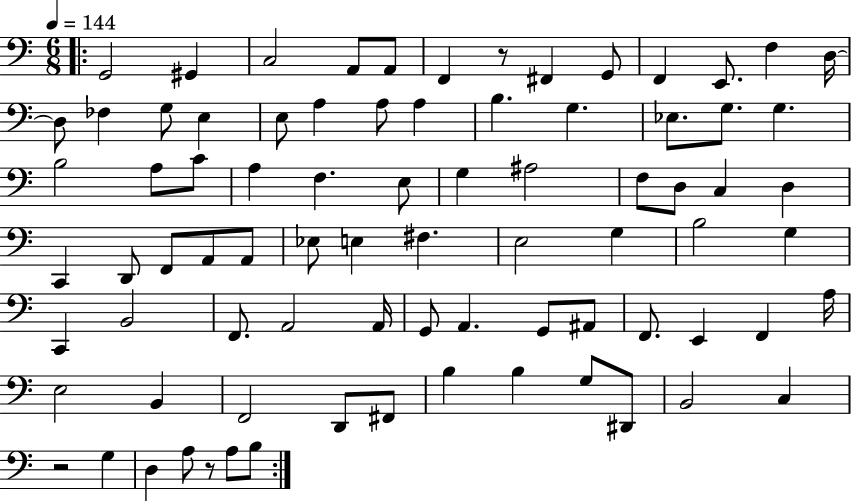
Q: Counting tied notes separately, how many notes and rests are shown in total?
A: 81